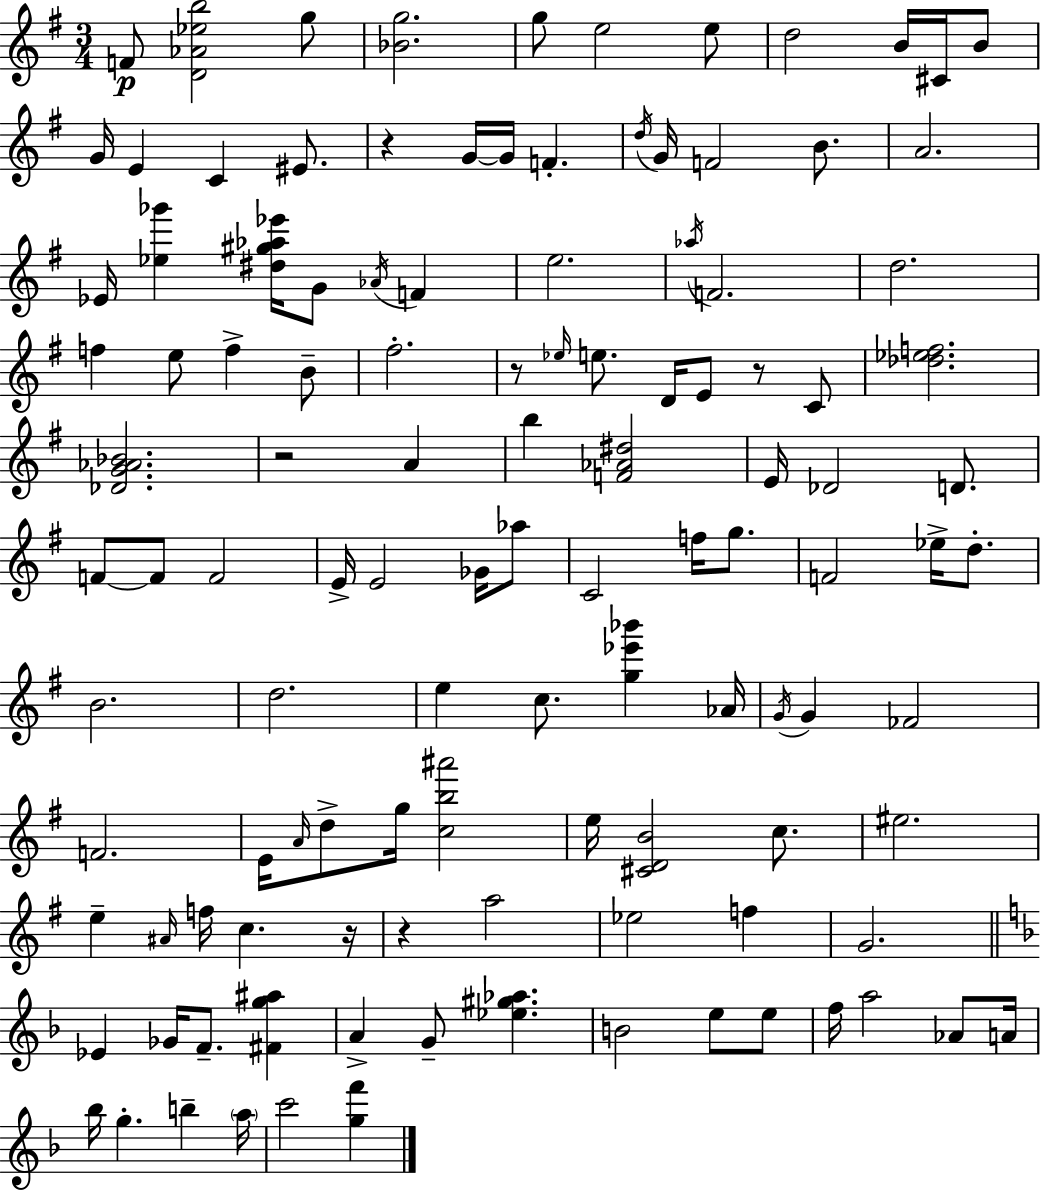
X:1
T:
M:3/4
L:1/8
K:G
!p!=F [D_A_eb]4 g | [_Bg]6 | g e4 e | d4 B/2 ^C/2 B |
G/2 E2 C2 ^E3/2 | z2 G/2- G/2 .=F3 | {/d/2} G/2 =F4 B3/2 | A6 |
_E/2 [_e_g']2 [^d^g_a_e']/2 =G {/_A/2} =F2 | e6 | {/_a/2} =F6 | d6 |
=f2 e !accent!=f2 !tenuto!B | .f6 | z {_e/2} =e3/2 D/2 =E z C | [_d_e=f]6 |
[_DG_A_B]6 | z4 A2 | b2 [=F_A^d]4 | E/2 _D4 =D3/2 |
=F- =F =F4 | !accent!E/2 E4 _G/2 _a | C4 =f/2 g3/2 | =F4 !accent!_e/2 .d3/2 |
B6 | d6 | e2 c3/2 [g_e'_b']2 _A/2 | {/G/2} G2 _F4 |
=F6 | E/2 {A/2} !accent!d g/2 [cb^a']4 | e/2 [^CDB]4 =c3/2 | ^e6 |
!tenuto!e2 {^A/2} =f/2 c3 z/2 | z2 a4 | _e4 =f2 | G6 ||
K:F
_E2 _G/2 !tenuto!F3/2 [^F=g^a]2 | !accent!A2 !tenuto!G [_e^g_a]3 | =B4 e e | f/2 a4 _A =A/2 |
b/2 .g3 !tenuto!=b2 a/2 | c'4 [gf']2 |]